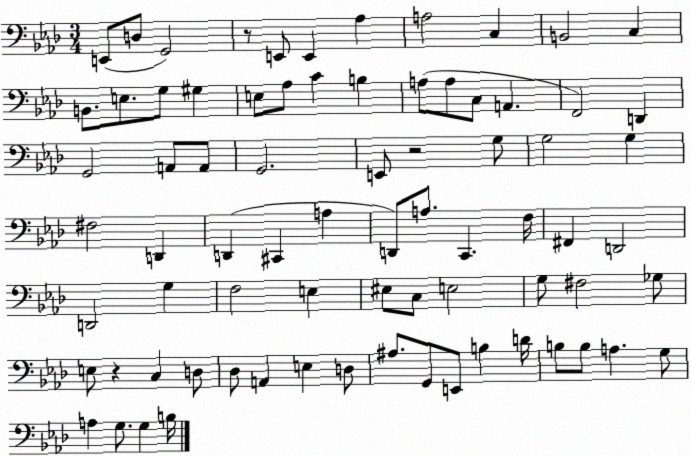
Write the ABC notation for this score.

X:1
T:
M:3/4
L:1/8
K:Ab clef=bass
(=E,, =D, G,,4) | z =E,, =E,,2 A,2 | =A,4 C,2 | =B,,4 C,2 |
=B,,3/2 =E,3/2 G, ^G,2 | =E, A, C2 =B,2 | (=A, =A, C, =A,,3 | F,,4) =D,,2 |
G,,4 =A,, =A,, | G,,6 | =E,, z4 G, | G,4 G,2 |
^F,4 =D,,2 | (=D,,2 ^C,,2 =A,2 | =D,,) =A,3/2 C,,3 F,/2 | ^F,,2 =D,,4 |
=D,,4 G,2 | F,4 =E,2 | ^E, C, =E,4 | G, ^F,4 _G, |
=E, z2 C,2 =D, | D, =A,,2 =E,2 =D, | ^A,3/2 G,, =E,, =B,2 =D/2 | =B, =B, =A,3 G, |
=A,2 G,3/2 G,2 =B,/2 |]